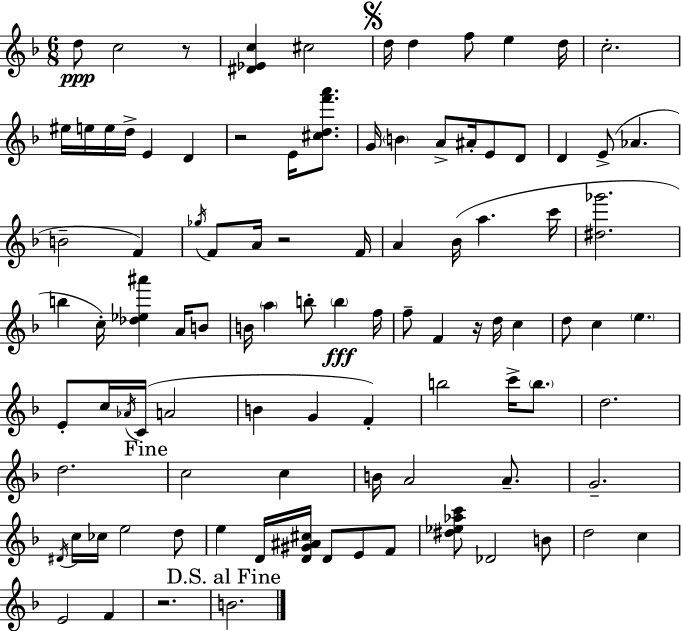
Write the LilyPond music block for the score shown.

{
  \clef treble
  \numericTimeSignature
  \time 6/8
  \key d \minor
  d''8\ppp c''2 r8 | <dis' ees' c''>4 cis''2 | \mark \markup { \musicglyph "scripts.segno" } d''16 d''4 f''8 e''4 d''16 | c''2.-. | \break eis''16 e''16 e''16 d''16-> e'4 d'4 | r2 e'16 <cis'' d'' f''' a'''>8. | g'16 \parenthesize b'4 a'8-> ais'16-. e'8 d'8 | d'4 e'8->( aes'4. | \break b'2-- f'4) | \acciaccatura { ges''16 } f'8 a'16 r2 f'16 | a'4 bes'16( a''4. c'''16 | <dis'' ges'''>2. | \break b''4 c''16-.) <des'' ees'' ais'''>4 a'16 b'8 | b'16 \parenthesize a''4 b''8-. \parenthesize b''4\fff f''16 | f''8-- f'4 r16 d''16 c''4 | d''8 c''4 \parenthesize e''4. | \break e'8-. c''16 \acciaccatura { aes'16 }( c'16 a'2 | b'4 g'4 f'4-.) | b''2 c'''16-> \parenthesize b''8. | d''2. | \break d''2. | \once \override Score.RehearsalMark.break-visibility = #begin-of-line-invisible \once \override Score.RehearsalMark.self-alignment-X = #RIGHT \mark "Fine" c''2 c''4 | b'16 a'2 a'8.-- | g'2.-- | \break \acciaccatura { dis'16 } c''16 ces''16 e''2 d''8 | e''4 d'16 <d' gis' ais' cis''>16 d'8 e'8 f'8 | <dis'' ees'' aes'' c'''>8 des'2 b'8 | d''2 c''4 | \break e'2 f'4 | r2. | b'2. | \once \override Score.RehearsalMark.break-visibility = #begin-of-line-invisible \once \override Score.RehearsalMark.self-alignment-X = #RIGHT \mark "D.S. al Fine" \bar "|."
}